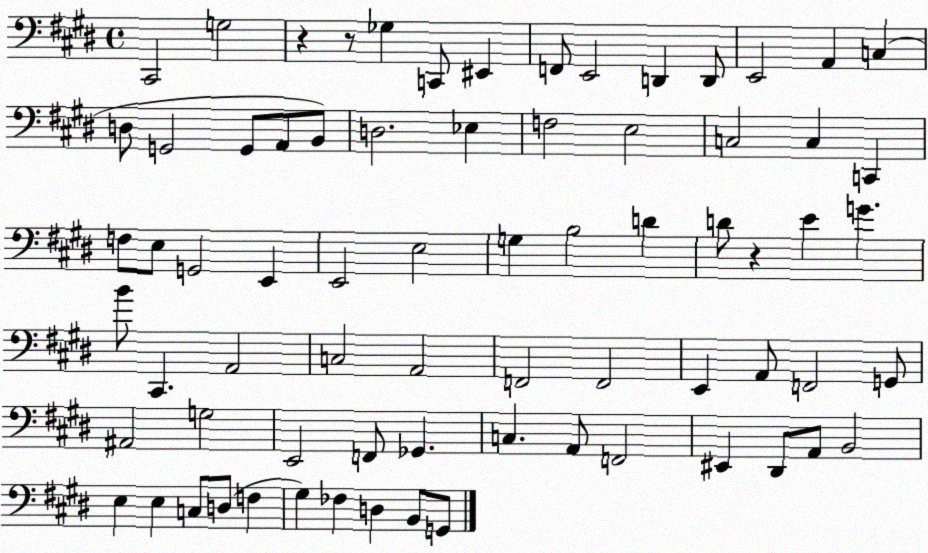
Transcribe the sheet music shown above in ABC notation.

X:1
T:
M:C
L:1/8
K:E clef=bass
C,,4 =G,4 | z2 z _G,2 =C,, ^E,,2 | =F,, E,,4 =D,,2 =D,, | E,,4 A,,2 (=C,2 |
=D, =G,,4 =G,, A,, B,,) | =D,6 _E,2 | =F,4 E,4 | =C,4 =C,2 =C,,2 |
=F, E, =G,,4 E,,2 | E,,4 E,4 | =G,2 B,4 =D2 | =D z2 E2 =G3 |
B C,,3 A,,4 | =C,4 A,,4 | =F,,4 =F,,4 | E,,2 A,, =F,,4 =G,, |
^A,,4 =G,4 | E,,4 =F,, _G,,3 | =C,3 A,, =F,,4 | ^E,,2 D,, A,, B,,4 |
E,2 E,2 =C, (=D, =F,2 | G,2) _F,2 =D,2 B,, =G,, |]